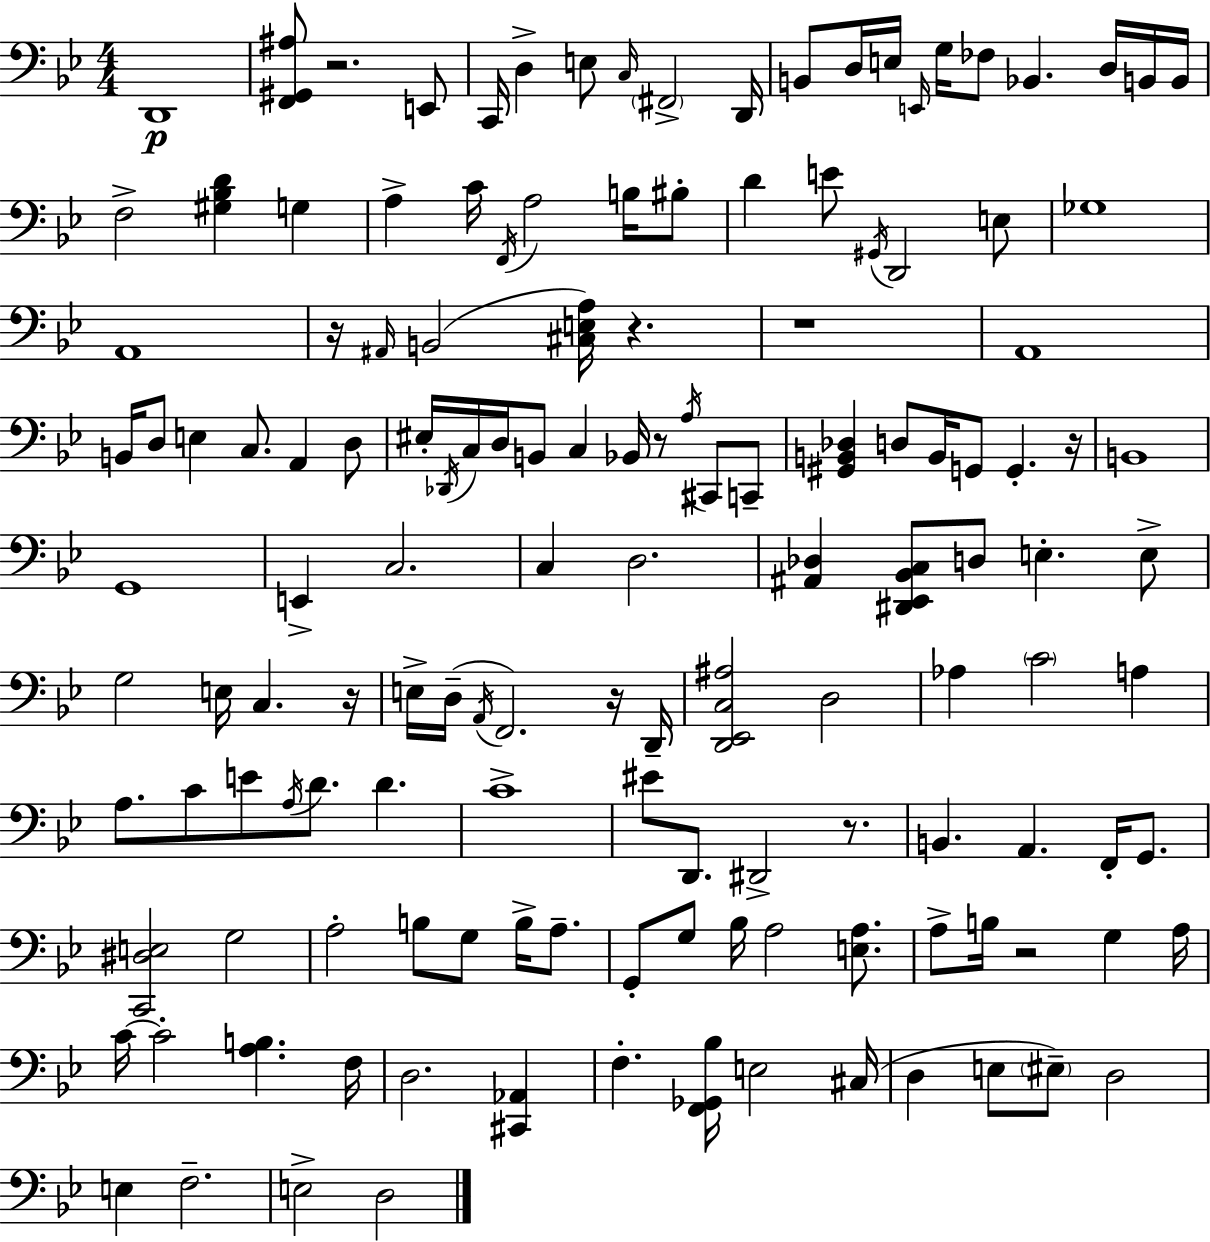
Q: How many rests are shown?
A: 10